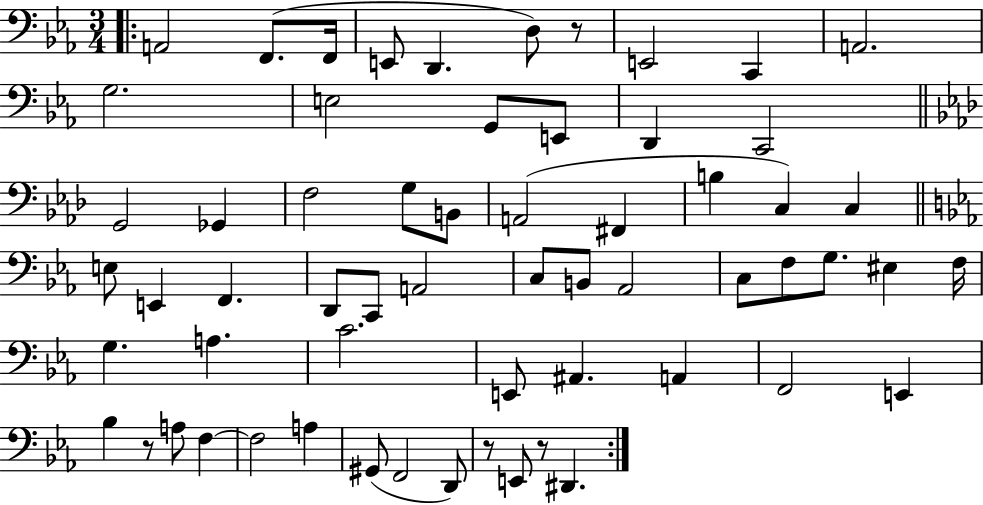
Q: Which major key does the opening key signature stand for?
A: Eb major